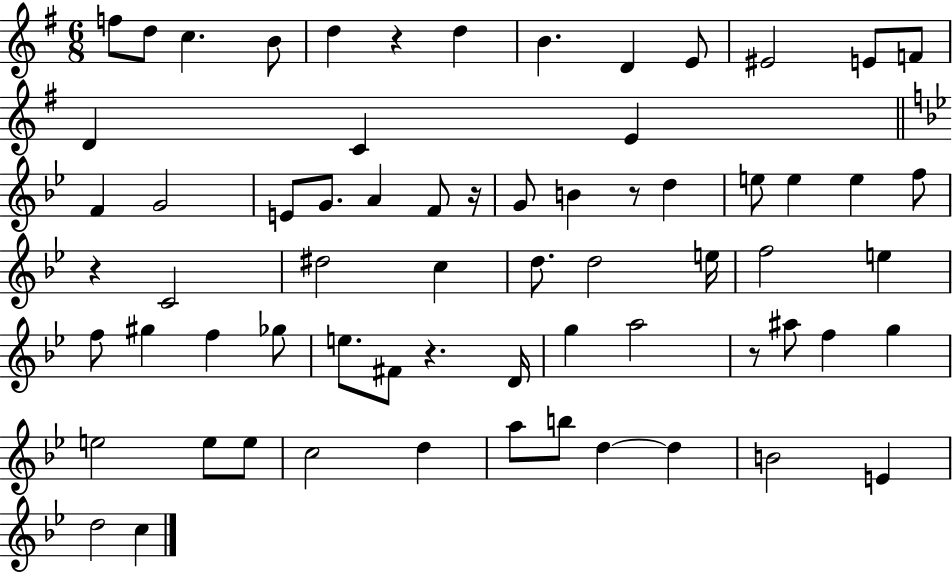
F5/e D5/e C5/q. B4/e D5/q R/q D5/q B4/q. D4/q E4/e E#4/h E4/e F4/e D4/q C4/q E4/q F4/q G4/h E4/e G4/e. A4/q F4/e R/s G4/e B4/q R/e D5/q E5/e E5/q E5/q F5/e R/q C4/h D#5/h C5/q D5/e. D5/h E5/s F5/h E5/q F5/e G#5/q F5/q Gb5/e E5/e. F#4/e R/q. D4/s G5/q A5/h R/e A#5/e F5/q G5/q E5/h E5/e E5/e C5/h D5/q A5/e B5/e D5/q D5/q B4/h E4/q D5/h C5/q